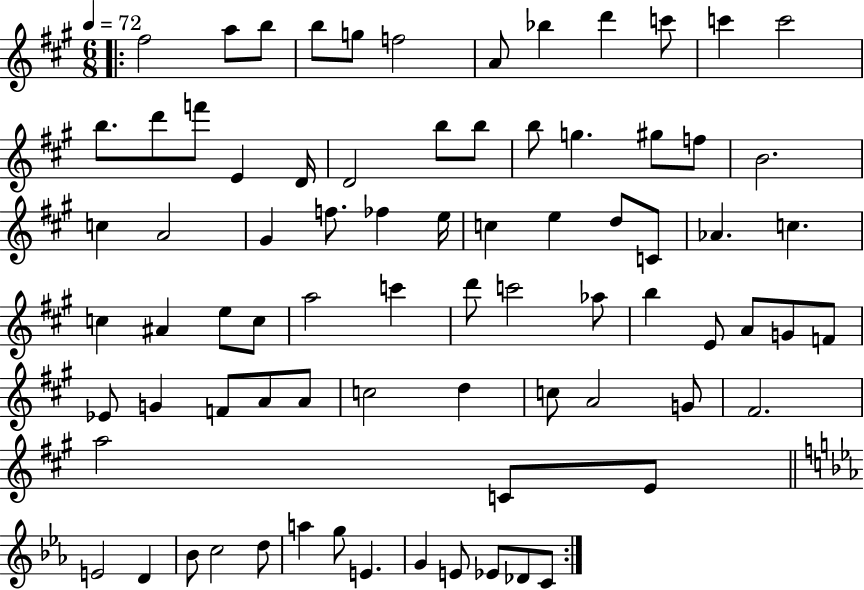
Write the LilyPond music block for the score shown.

{
  \clef treble
  \numericTimeSignature
  \time 6/8
  \key a \major
  \tempo 4 = 72
  \repeat volta 2 { \bar ".|:" fis''2 a''8 b''8 | b''8 g''8 f''2 | a'8 bes''4 d'''4 c'''8 | c'''4 c'''2 | \break b''8. d'''8 f'''8 e'4 d'16 | d'2 b''8 b''8 | b''8 g''4. gis''8 f''8 | b'2. | \break c''4 a'2 | gis'4 f''8. fes''4 e''16 | c''4 e''4 d''8 c'8 | aes'4. c''4. | \break c''4 ais'4 e''8 c''8 | a''2 c'''4 | d'''8 c'''2 aes''8 | b''4 e'8 a'8 g'8 f'8 | \break ees'8 g'4 f'8 a'8 a'8 | c''2 d''4 | c''8 a'2 g'8 | fis'2. | \break a''2 c'8 e'8 | \bar "||" \break \key ees \major e'2 d'4 | bes'8 c''2 d''8 | a''4 g''8 e'4. | g'4 e'8 ees'8 des'8 c'8 | \break }
}